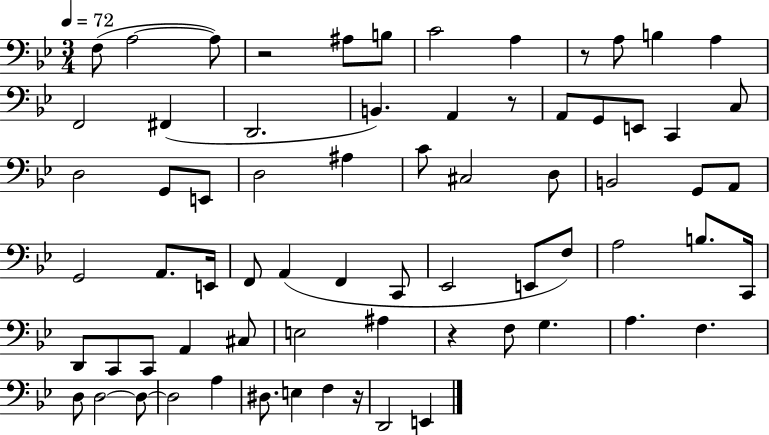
{
  \clef bass
  \numericTimeSignature
  \time 3/4
  \key bes \major
  \tempo 4 = 72
  f8( a2~ a8) | r2 ais8 b8 | c'2 a4 | r8 a8 b4 a4 | \break f,2 fis,4( | d,2. | b,4.) a,4 r8 | a,8 g,8 e,8 c,4 c8 | \break d2 g,8 e,8 | d2 ais4 | c'8 cis2 d8 | b,2 g,8 a,8 | \break g,2 a,8. e,16 | f,8 a,4( f,4 c,8 | ees,2 e,8 f8) | a2 b8. c,16 | \break d,8 c,8 c,8 a,4 cis8 | e2 ais4 | r4 f8 g4. | a4. f4. | \break d8 d2~ d8~ | d2 a4 | dis8. e4 f4 r16 | d,2 e,4 | \break \bar "|."
}